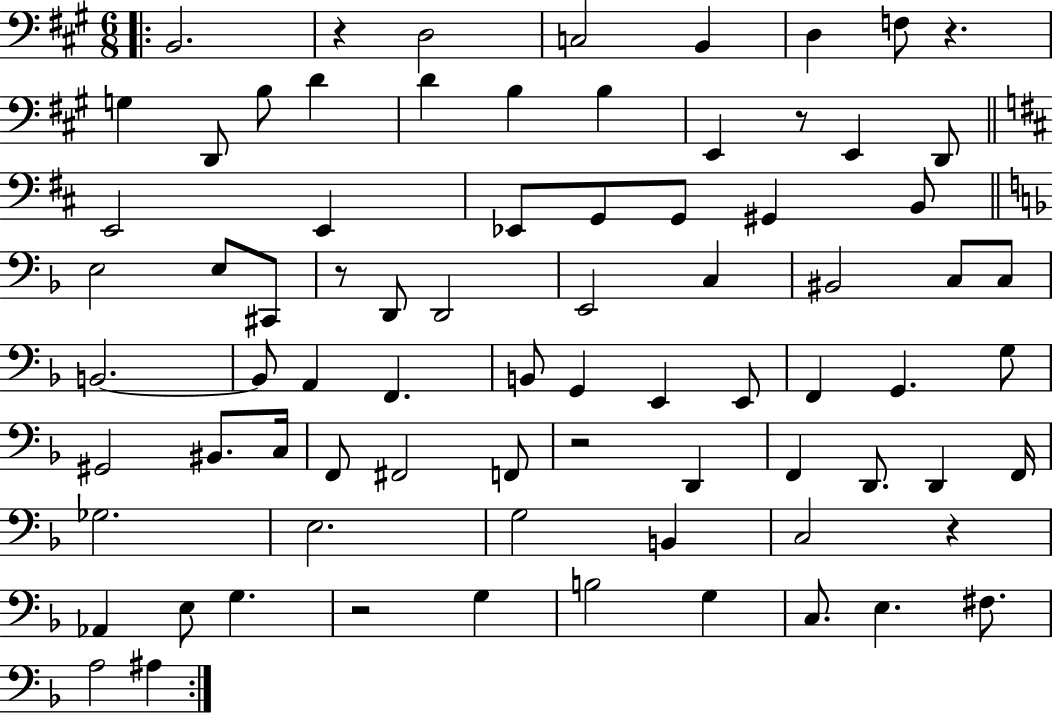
{
  \clef bass
  \numericTimeSignature
  \time 6/8
  \key a \major
  \repeat volta 2 { \bar ".|:" b,2. | r4 d2 | c2 b,4 | d4 f8 r4. | \break g4 d,8 b8 d'4 | d'4 b4 b4 | e,4 r8 e,4 d,8 | \bar "||" \break \key d \major e,2 e,4 | ees,8 g,8 g,8 gis,4 b,8 | \bar "||" \break \key d \minor e2 e8 cis,8 | r8 d,8 d,2 | e,2 c4 | bis,2 c8 c8 | \break b,2.~ | b,8 a,4 f,4. | b,8 g,4 e,4 e,8 | f,4 g,4. g8 | \break gis,2 bis,8. c16 | f,8 fis,2 f,8 | r2 d,4 | f,4 d,8. d,4 f,16 | \break ges2. | e2. | g2 b,4 | c2 r4 | \break aes,4 e8 g4. | r2 g4 | b2 g4 | c8. e4. fis8. | \break a2 ais4 | }
}